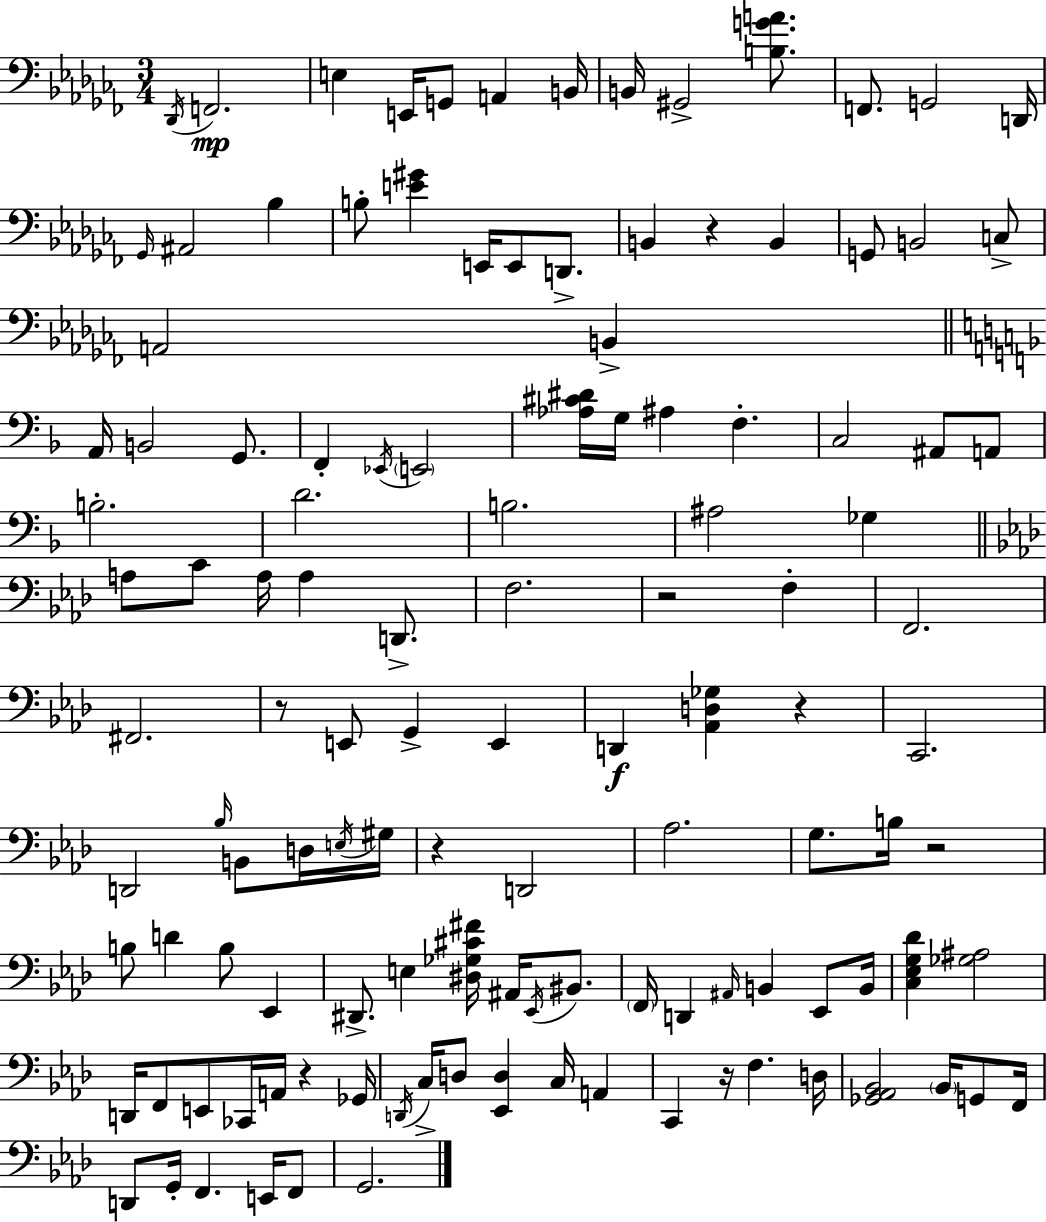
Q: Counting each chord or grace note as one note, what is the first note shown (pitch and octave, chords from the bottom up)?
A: Db2